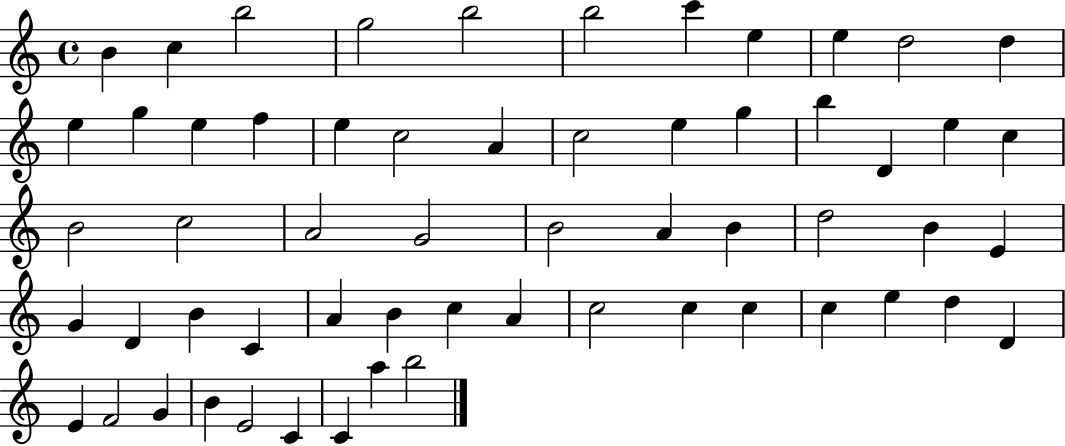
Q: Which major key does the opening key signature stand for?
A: C major